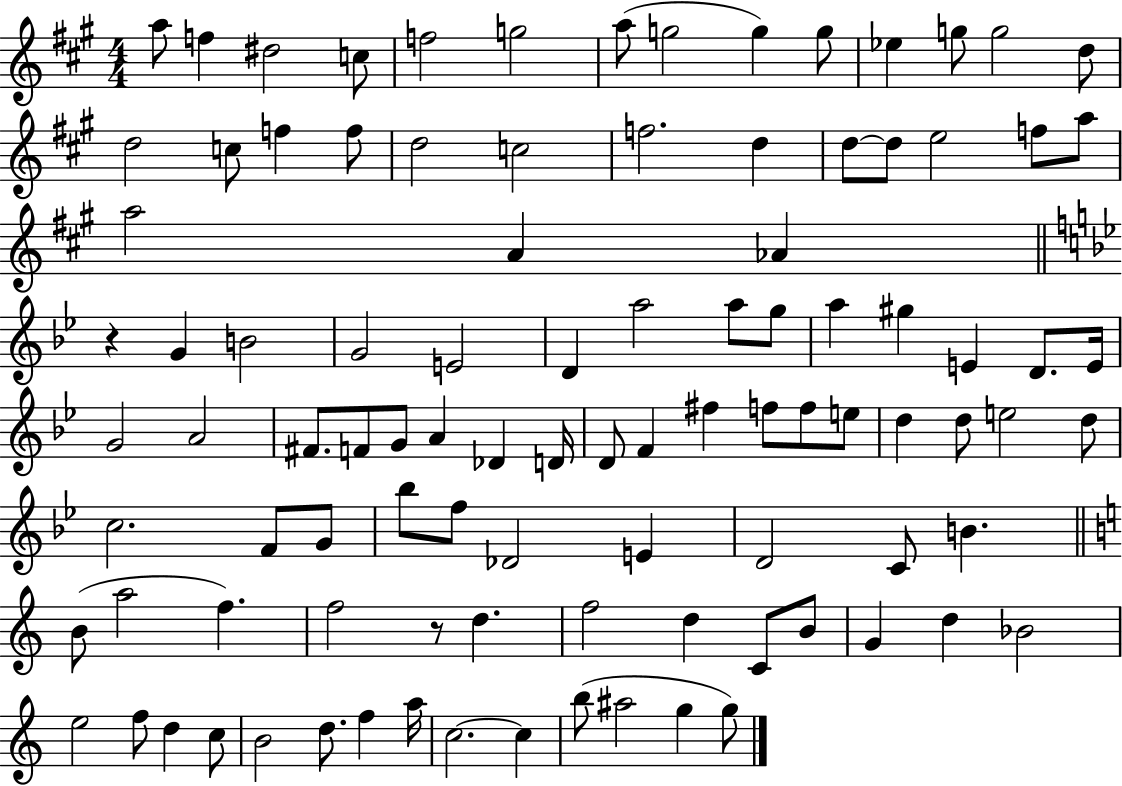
{
  \clef treble
  \numericTimeSignature
  \time 4/4
  \key a \major
  a''8 f''4 dis''2 c''8 | f''2 g''2 | a''8( g''2 g''4) g''8 | ees''4 g''8 g''2 d''8 | \break d''2 c''8 f''4 f''8 | d''2 c''2 | f''2. d''4 | d''8~ d''8 e''2 f''8 a''8 | \break a''2 a'4 aes'4 | \bar "||" \break \key bes \major r4 g'4 b'2 | g'2 e'2 | d'4 a''2 a''8 g''8 | a''4 gis''4 e'4 d'8. e'16 | \break g'2 a'2 | fis'8. f'8 g'8 a'4 des'4 d'16 | d'8 f'4 fis''4 f''8 f''8 e''8 | d''4 d''8 e''2 d''8 | \break c''2. f'8 g'8 | bes''8 f''8 des'2 e'4 | d'2 c'8 b'4. | \bar "||" \break \key c \major b'8( a''2 f''4.) | f''2 r8 d''4. | f''2 d''4 c'8 b'8 | g'4 d''4 bes'2 | \break e''2 f''8 d''4 c''8 | b'2 d''8. f''4 a''16 | c''2.~ c''4 | b''8( ais''2 g''4 g''8) | \break \bar "|."
}